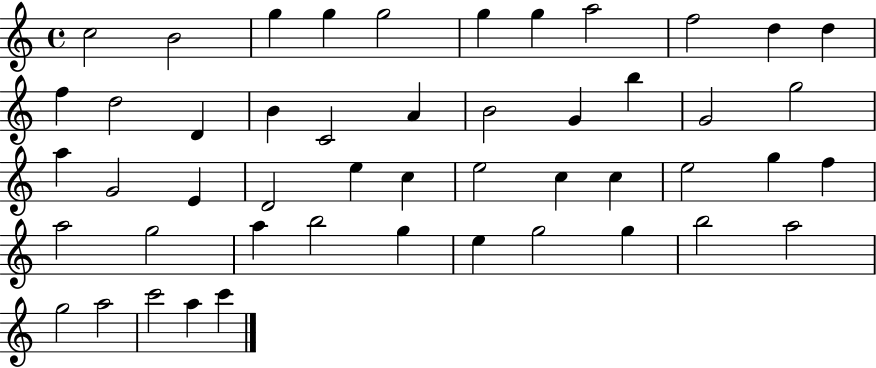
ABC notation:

X:1
T:
M:C
L:1/8
K:C
c4 B4 | g2 g2 g4 | g2 g2 a4 | f4 d2 d2 |
f2 d4 D2 | B2 C4 A2 | B4 G2 b2 | G4 g4 |
a2 G4 E2 | D4 e2 c2 | e4 c2 c2 | e4 g2 f2 |
a4 g4 | a2 b4 g2 | e2 g4 g2 | b4 a4 |
g4 a4 | c'4 a2 c'2 |]